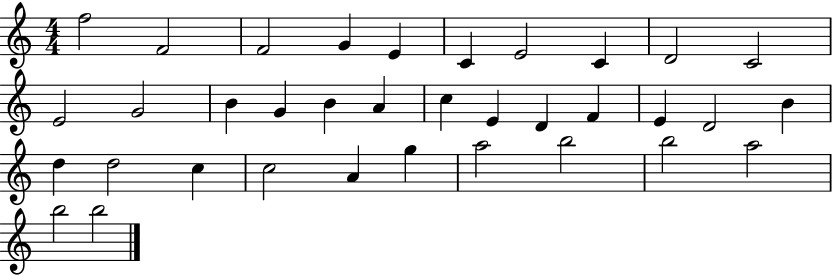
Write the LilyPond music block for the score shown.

{
  \clef treble
  \numericTimeSignature
  \time 4/4
  \key c \major
  f''2 f'2 | f'2 g'4 e'4 | c'4 e'2 c'4 | d'2 c'2 | \break e'2 g'2 | b'4 g'4 b'4 a'4 | c''4 e'4 d'4 f'4 | e'4 d'2 b'4 | \break d''4 d''2 c''4 | c''2 a'4 g''4 | a''2 b''2 | b''2 a''2 | \break b''2 b''2 | \bar "|."
}